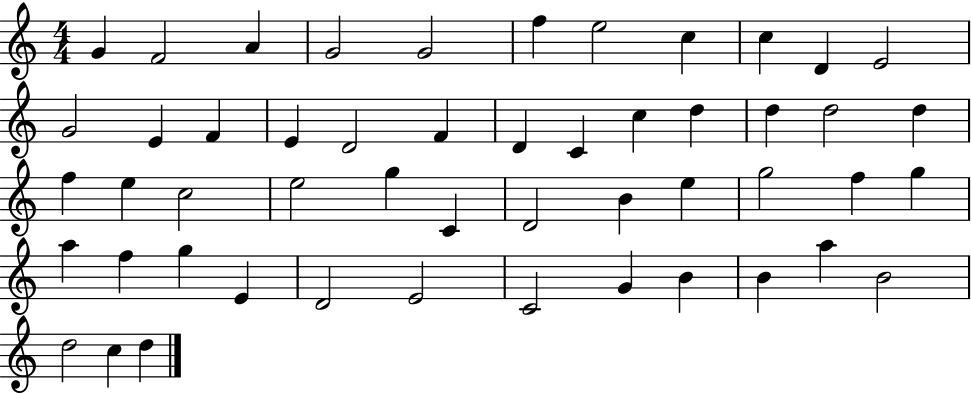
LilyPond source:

{
  \clef treble
  \numericTimeSignature
  \time 4/4
  \key c \major
  g'4 f'2 a'4 | g'2 g'2 | f''4 e''2 c''4 | c''4 d'4 e'2 | \break g'2 e'4 f'4 | e'4 d'2 f'4 | d'4 c'4 c''4 d''4 | d''4 d''2 d''4 | \break f''4 e''4 c''2 | e''2 g''4 c'4 | d'2 b'4 e''4 | g''2 f''4 g''4 | \break a''4 f''4 g''4 e'4 | d'2 e'2 | c'2 g'4 b'4 | b'4 a''4 b'2 | \break d''2 c''4 d''4 | \bar "|."
}